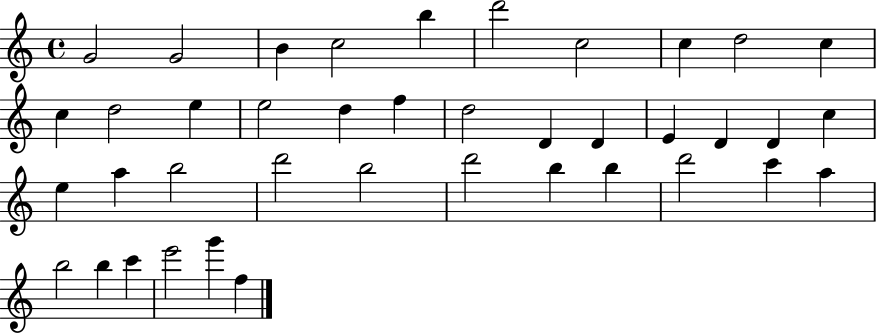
G4/h G4/h B4/q C5/h B5/q D6/h C5/h C5/q D5/h C5/q C5/q D5/h E5/q E5/h D5/q F5/q D5/h D4/q D4/q E4/q D4/q D4/q C5/q E5/q A5/q B5/h D6/h B5/h D6/h B5/q B5/q D6/h C6/q A5/q B5/h B5/q C6/q E6/h G6/q F5/q